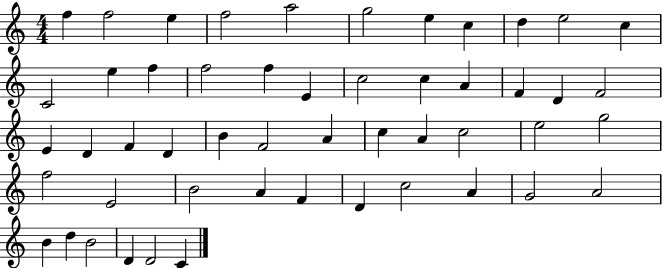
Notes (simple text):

F5/q F5/h E5/q F5/h A5/h G5/h E5/q C5/q D5/q E5/h C5/q C4/h E5/q F5/q F5/h F5/q E4/q C5/h C5/q A4/q F4/q D4/q F4/h E4/q D4/q F4/q D4/q B4/q F4/h A4/q C5/q A4/q C5/h E5/h G5/h F5/h E4/h B4/h A4/q F4/q D4/q C5/h A4/q G4/h A4/h B4/q D5/q B4/h D4/q D4/h C4/q